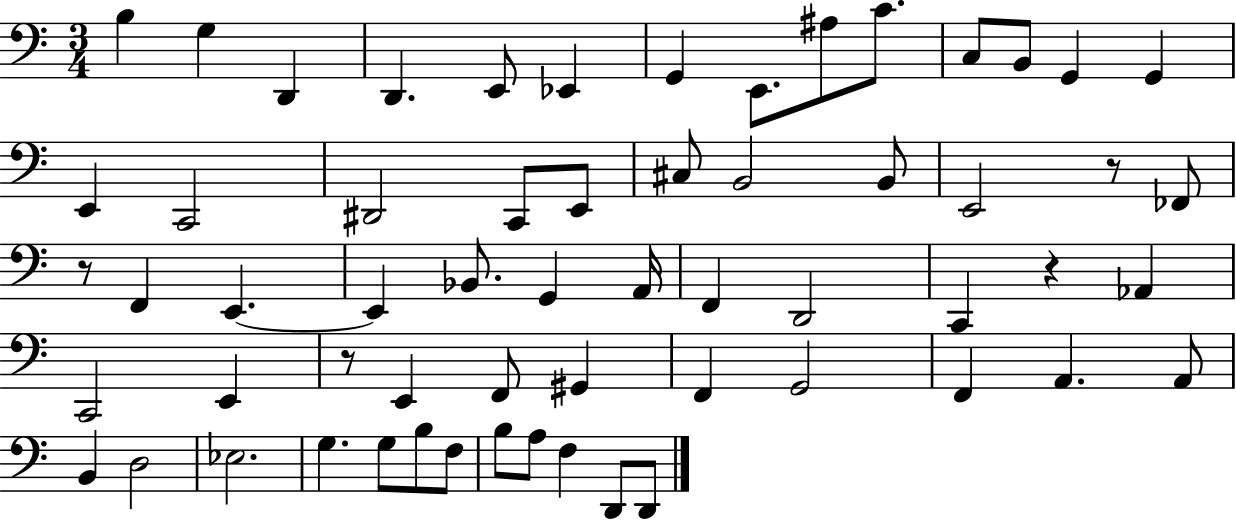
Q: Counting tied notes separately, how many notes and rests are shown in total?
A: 60